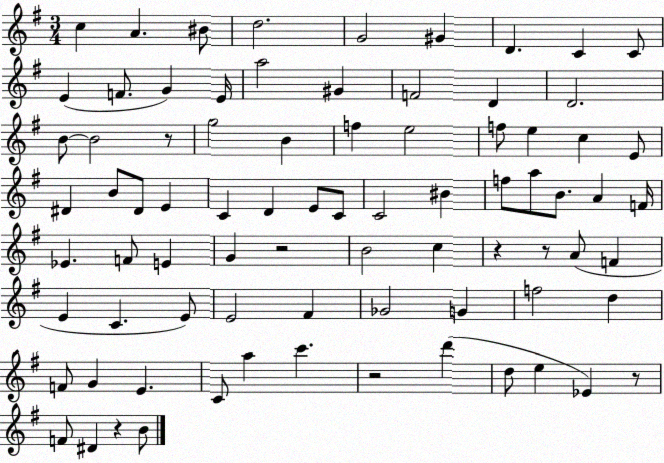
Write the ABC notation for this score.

X:1
T:
M:3/4
L:1/8
K:G
c2 A3 ^B | d6 | G4 ^G2 | D3 C2 C |
(E2 =F3/2 G2) E/2 | a4 ^G2 | =F4 D2 | D6 |
B- B4 z | g4 B2 | =f2 e4 | =f e2 c2 E |
^D2 B ^D E2 | C2 D2 E C | C4 ^B2 | =f a B3/2 A2 =F/2 |
_E3 =F =E2 | G2 z4 | B4 c2 | z2 z (A =F2 |
E2 C3 E) | E4 F2 | _G4 =G2 | =f4 d2 |
=F G2 E3 | C a2 c'3 | z4 (d'2 | d e2 _E2) z |
=F ^D2 z2 B |]